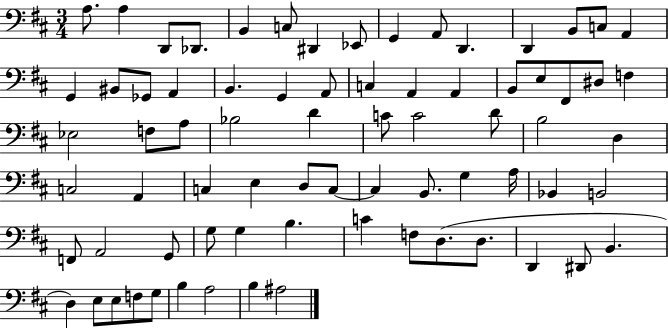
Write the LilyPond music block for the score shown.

{
  \clef bass
  \numericTimeSignature
  \time 3/4
  \key d \major
  a8. a4 d,8 des,8. | b,4 c8 dis,4 ees,8 | g,4 a,8 d,4. | d,4 b,8 c8 a,4 | \break g,4 bis,8 ges,8 a,4 | b,4. g,4 a,8 | c4 a,4 a,4 | b,8 e8 fis,8 dis8 f4 | \break ees2 f8 a8 | bes2 d'4 | c'8 c'2 d'8 | b2 d4 | \break c2 a,4 | c4 e4 d8 c8~ | c4 b,8. g4 a16 | bes,4 b,2 | \break f,8 a,2 g,8 | g8 g4 b4. | c'4 f8 d8.( d8. | d,4 dis,8 b,4. | \break d4) e8 e8 f8 g8 | b4 a2 | b4 ais2 | \bar "|."
}